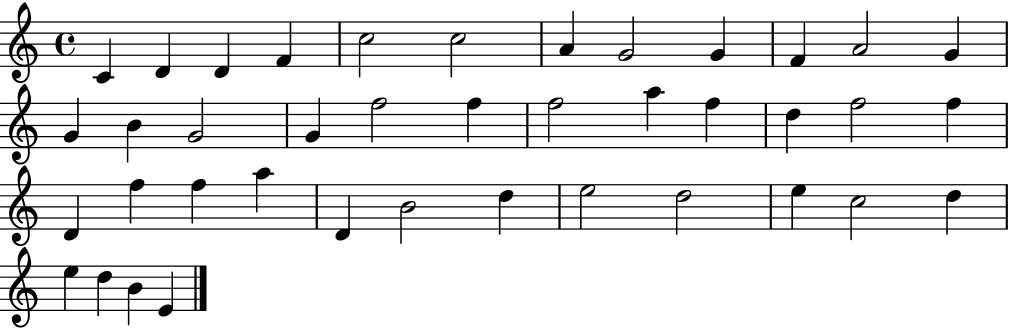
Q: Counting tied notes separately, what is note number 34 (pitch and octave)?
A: E5